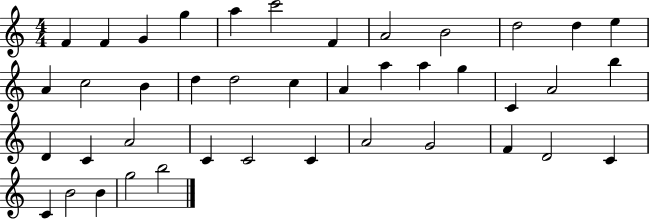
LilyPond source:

{
  \clef treble
  \numericTimeSignature
  \time 4/4
  \key c \major
  f'4 f'4 g'4 g''4 | a''4 c'''2 f'4 | a'2 b'2 | d''2 d''4 e''4 | \break a'4 c''2 b'4 | d''4 d''2 c''4 | a'4 a''4 a''4 g''4 | c'4 a'2 b''4 | \break d'4 c'4 a'2 | c'4 c'2 c'4 | a'2 g'2 | f'4 d'2 c'4 | \break c'4 b'2 b'4 | g''2 b''2 | \bar "|."
}